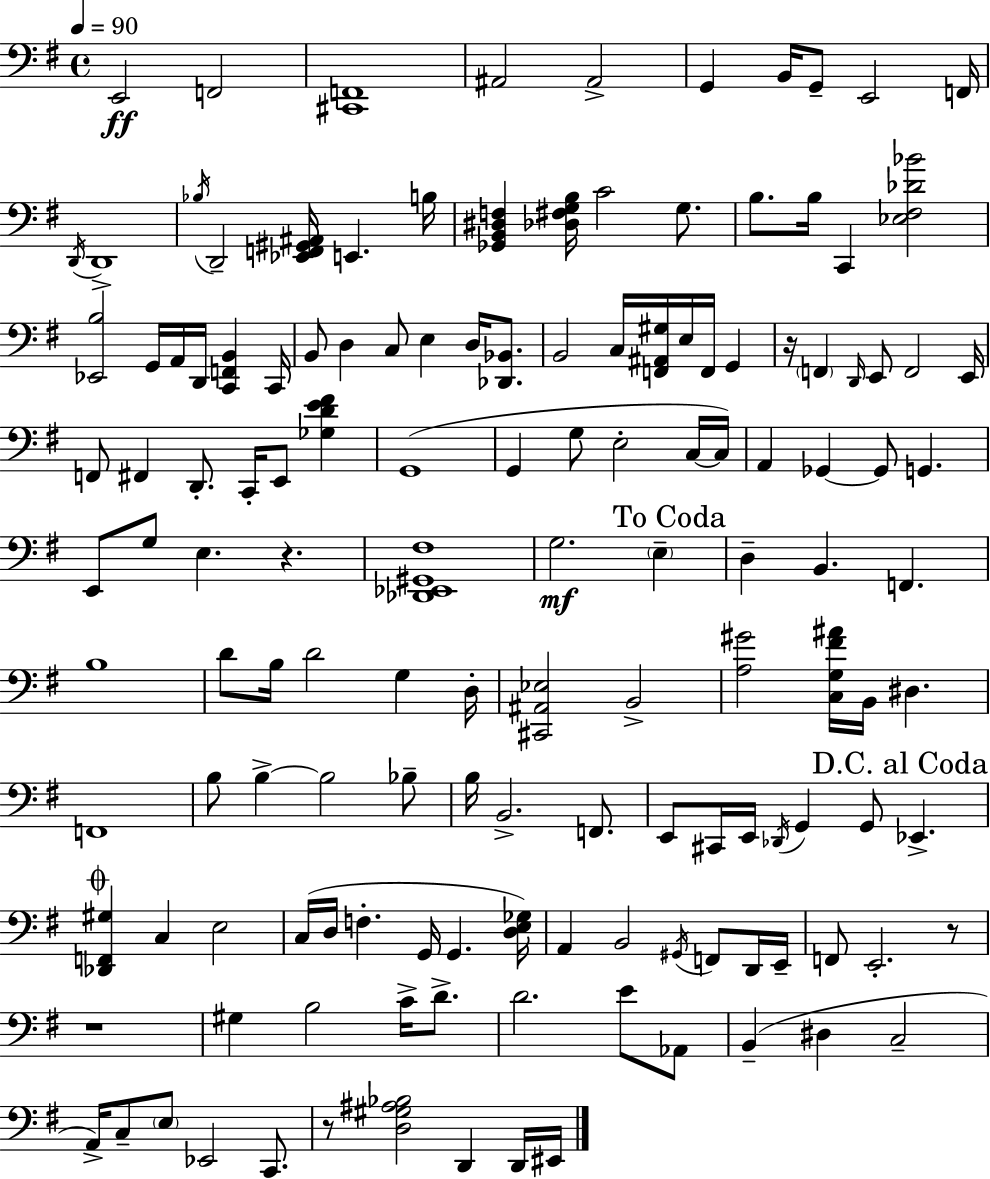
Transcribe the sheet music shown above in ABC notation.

X:1
T:
M:C
L:1/8
Q:1/4=90
K:Em clef=bass
!ff!E,,4 =F,,4 | [^C,,=F,,]8 | ^A,,4 !accent!^A,,4 | G,,2 B,,/2 !tenuto!G,, E,,4 =F,,/2 |
{/D,,/2} !accent!D,,8 | {/_B,/2} !tenuto!D,,4 [_E,,=F,,^G,,^A,,]/2 =E,,3 =B,/2 | [_G,,B,,^D,=F,]2 [_D,^F,=G,B,]/2 C4 =G,3/2 | B,3/2 B,/2 C,,2 [_E,F,_D_B]4 |
[_E,,B,]4 G,,/2 A,,/2 D,,/2 [C,,=F,,B,,]2 C,,/2 | B,, D,2 C, E,2 D,/2 [_D,,_B,,]3/2 | B,,4 C,/2 [=F,,^A,,^G,]/2 E,/2 =F,,/2 =G,,2 | z/2 =F,,2 {D,,/2} E,, =F,,4 E,,/2 |
=F,, ^F,,2 .D,,3/2 .C,,/2 E,, [_G,DE^F]2 | (G,,8 | G,,2 G, .E,4 C,/2- C,/2) | A,,2 _G,,2- _G,, =G,,3 |
E,, G, E,3 z3 | [_D,,_E,,^G,,F,]8 | !mf!G,6 !tenuto!E,2 "^To Coda"| !tenuto!D,2 B,,3 =F,,3 |
B,8 | D B,/2 D4 G,2 .D,/2 | [^C,,^A,,_E,]4 !accent!B,,4 | [A,^G]4 [C,=G,F^A]/2 B,,/2 ^D,3 |
=F,,8 | B, !accent!B,2- B,4 !tenuto!_B, | B,/2 !accent!B,,6 =F,,3/2 | E,, ^C,,/2 E,,/2 {/_D,,/2} G,,2 G,, !accent!_E,,3 "^D.C. al Coda"|
!coda![_D,,=F,,^G,]2 C,2 E,4 | (C,/2 D,/2 .=F,3 G,,/2 G,,3 [D,E,_G,]/2) | A,,2 B,,4 {/^G,,/2} =F,, D,,/2 !tenuto!E,,/2 | =F,, .E,,6 z |
z8 | ^G,2 B,4 !accent!C/2 !accent!D3/2 | D6 E _A,, | (!tenuto!B,,2 ^D,2 !tenuto!C,4 |
!accent!A,,/2) !tenuto!C, E, _E,,4 C,,3/2 | z [D,^G,^A,_B,]4 D,,2 D,,/2 ^E,,/2 |]